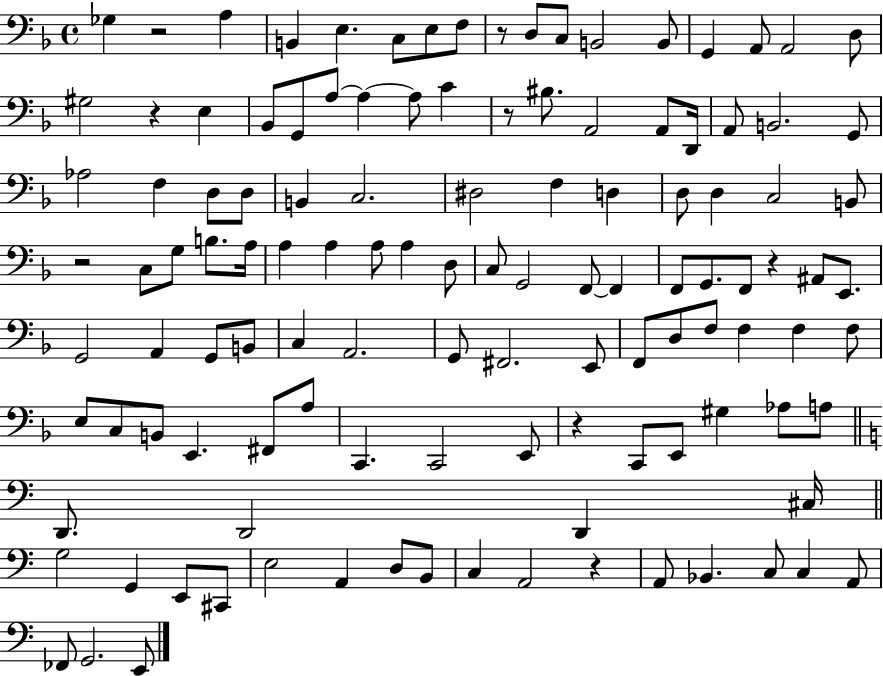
Gb3/q R/h A3/q B2/q E3/q. C3/e E3/e F3/e R/e D3/e C3/e B2/h B2/e G2/q A2/e A2/h D3/e G#3/h R/q E3/q Bb2/e G2/e A3/e A3/q A3/e C4/q R/e B#3/e. A2/h A2/e D2/s A2/e B2/h. G2/e Ab3/h F3/q D3/e D3/e B2/q C3/h. D#3/h F3/q D3/q D3/e D3/q C3/h B2/e R/h C3/e G3/e B3/e. A3/s A3/q A3/q A3/e A3/q D3/e C3/e G2/h F2/e F2/q F2/e G2/e. F2/e R/q A#2/e E2/e. G2/h A2/q G2/e B2/e C3/q A2/h. G2/e F#2/h. E2/e F2/e D3/e F3/e F3/q F3/q F3/e E3/e C3/e B2/e E2/q. F#2/e A3/e C2/q. C2/h E2/e R/q C2/e E2/e G#3/q Ab3/e A3/e D2/e. D2/h D2/q C#3/s G3/h G2/q E2/e C#2/e E3/h A2/q D3/e B2/e C3/q A2/h R/q A2/e Bb2/q. C3/e C3/q A2/e Fb2/e G2/h. E2/e